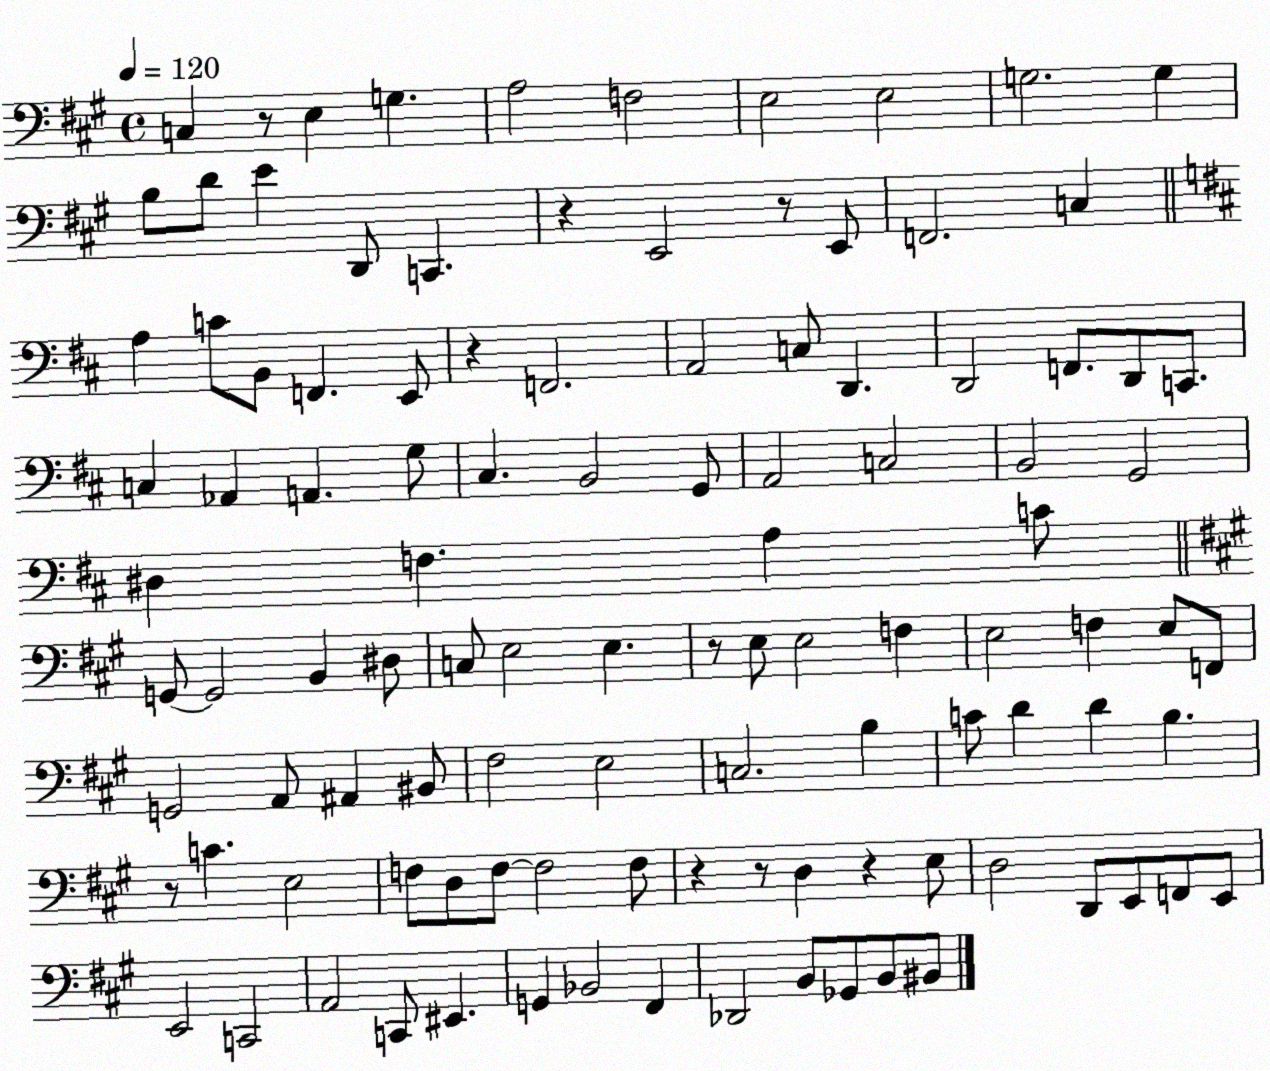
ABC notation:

X:1
T:
M:C
L:1/8
Q:1/4=120
K:A clef=bass
=C,2 z E,2 =G,3 | A,4 =F,4 | E,4 E,4 | =G,6 =G,2 |
B, D E2 D,, =C,,3 | z2 E,,4 z E,, | =F,,6 =C,2 ||
K:D clef=bass
A,2 =C B,, =F,,3 E,, | z2 =F,,6 | A,,4 =C, D,,3 | D,,4 =F,,3/2 D,, =C,,3/2 |
=C,2 _A,,2 =A,,3 G, | C,3 B,,4 G,, | A,,4 =C,4 | B,,4 G,,4 |
^D,2 =F,3 A,2 =C ||
K:A clef=bass
=G,,- =G,,4 B,,2 ^D, | =C, E,4 E,3 | z E, E,4 =F,2 | E,4 =F,2 E, =F,, |
=G,,4 A,, ^A,,2 ^B,, | F,4 E,4 | =C,6 B,2 | =C D2 D2 B,3 |
z =C3 E,4 | =F, D, =F,- =F,4 =F, | z2 z D,2 z2 E, | D,4 D,, E,, =F,, E,, |
E,,4 =C,,4 | A,,4 =C,, ^E,,3 | =G,,2 _B,,4 F,,2 | _D,,4 B,, _G,, B,, ^B,, |]